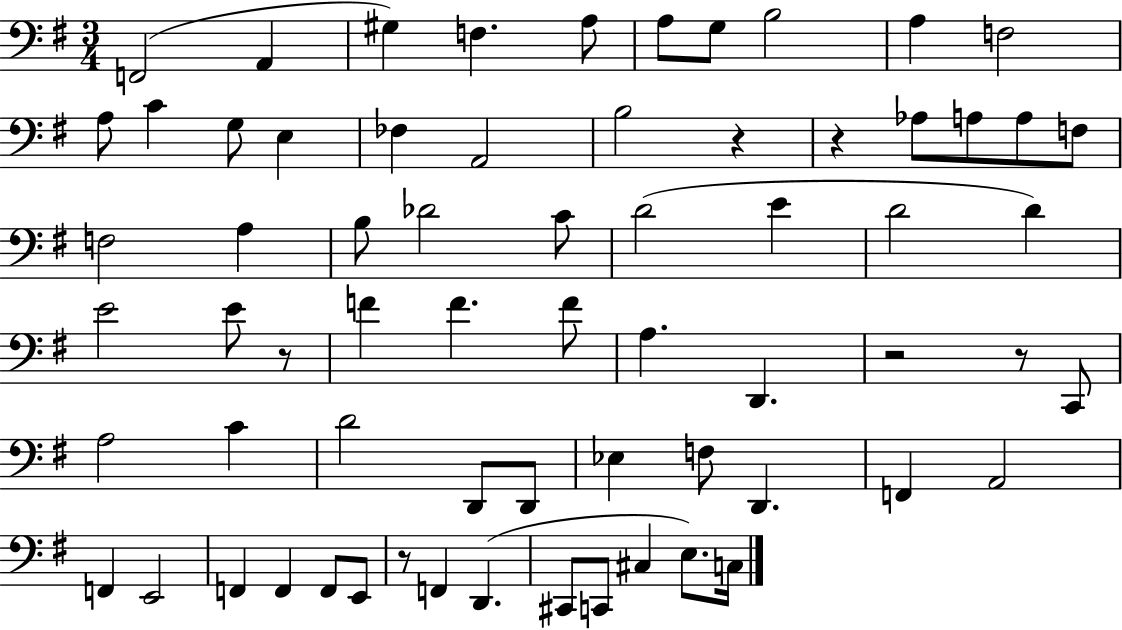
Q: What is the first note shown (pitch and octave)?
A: F2